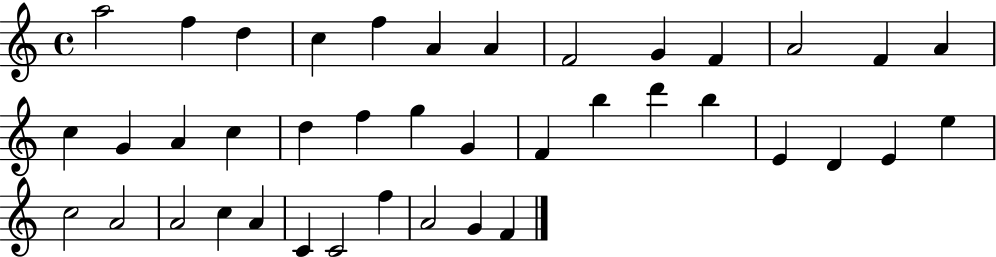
X:1
T:
M:C
L:1/8
K:C
a4 f2 d2 | c2 f2 A2 A2 | F4 G2 F2 | A4 F2 A2 |
c2 G2 A2 c2 | d2 f2 g2 G2 | F2 b2 d'2 b2 | E2 D2 E2 e2 |
c4 A4 | A4 c2 A2 | C2 C4 f2 | A4 G2 F2 |]